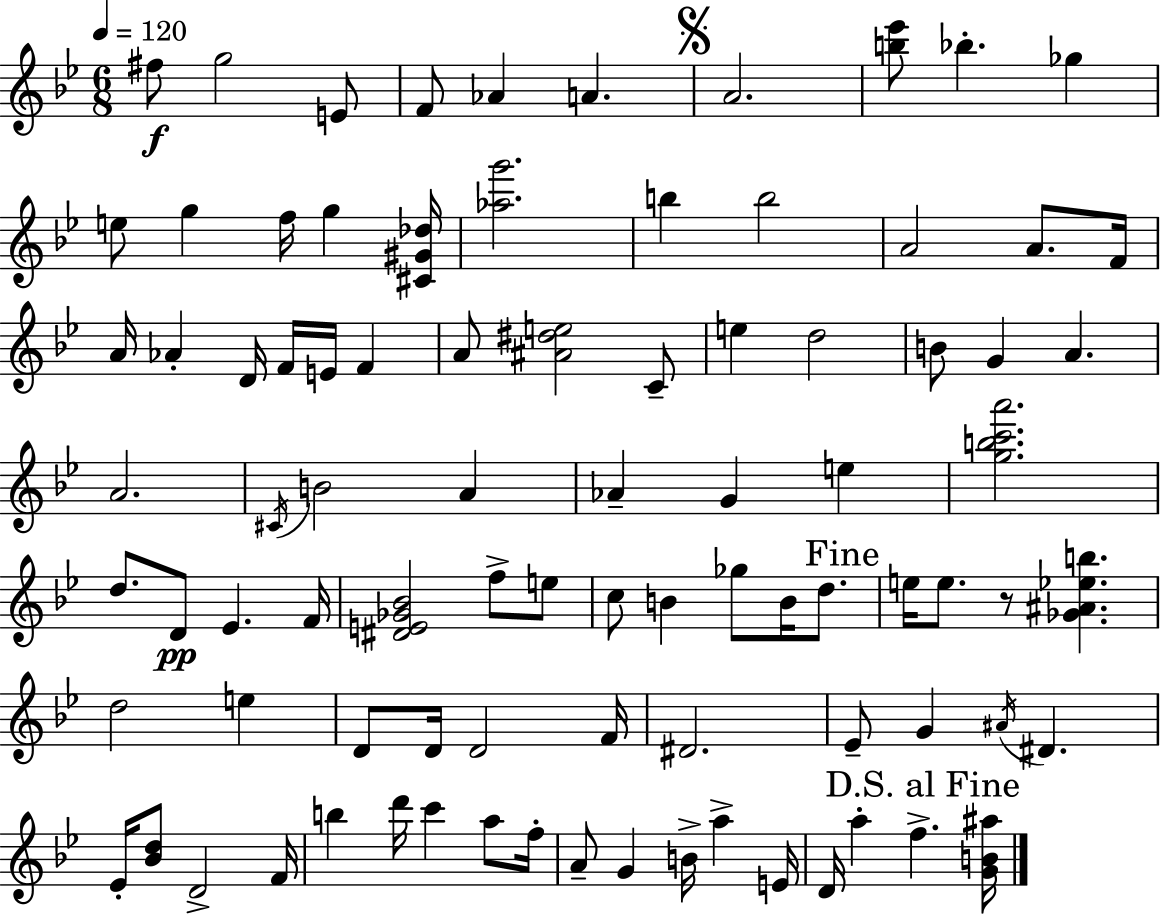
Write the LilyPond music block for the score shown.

{
  \clef treble
  \numericTimeSignature
  \time 6/8
  \key g \minor
  \tempo 4 = 120
  fis''8\f g''2 e'8 | f'8 aes'4 a'4. | \mark \markup { \musicglyph "scripts.segno" } a'2. | <b'' ees'''>8 bes''4.-. ges''4 | \break e''8 g''4 f''16 g''4 <cis' gis' des''>16 | <aes'' g'''>2. | b''4 b''2 | a'2 a'8. f'16 | \break a'16 aes'4-. d'16 f'16 e'16 f'4 | a'8 <ais' dis'' e''>2 c'8-- | e''4 d''2 | b'8 g'4 a'4. | \break a'2. | \acciaccatura { cis'16 } b'2 a'4 | aes'4-- g'4 e''4 | <g'' b'' c''' a'''>2. | \break d''8. d'8\pp ees'4. f'16 | <dis' e' ges' bes'>2 f''8-> e''8 | c''8 b'4 ges''8 b'16 d''8. | \once \override Score.RehearsalMark.break-visibility = #begin-of-line-invisible \once \override Score.RehearsalMark.self-alignment-X = #RIGHT \mark "Fine" e''16 e''8. r8 <ges' ais' ees'' b''>4. | \break d''2 e''4 | d'8 d'16 d'2 f'16 | dis'2. | ees'8-- g'4 \acciaccatura { ais'16 } dis'4. | \break ees'16-. <bes' d''>8 d'2-> f'16 | b''4 d'''16 c'''4 a''8 f''16-. | a'8-- g'4 b'16-> a''4-> e'16 | d'16 a''4-. f''4.-> <g' b' ais''>16 | \break \once \override Score.RehearsalMark.break-visibility = #begin-of-line-invisible \once \override Score.RehearsalMark.self-alignment-X = #RIGHT \mark "D.S. al Fine" \bar "|."
}